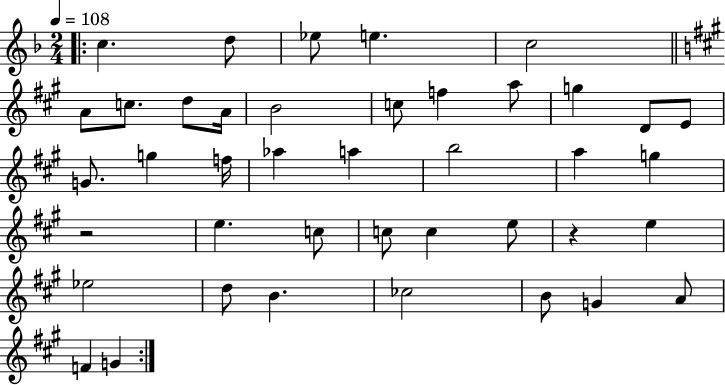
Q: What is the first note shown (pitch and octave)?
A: C5